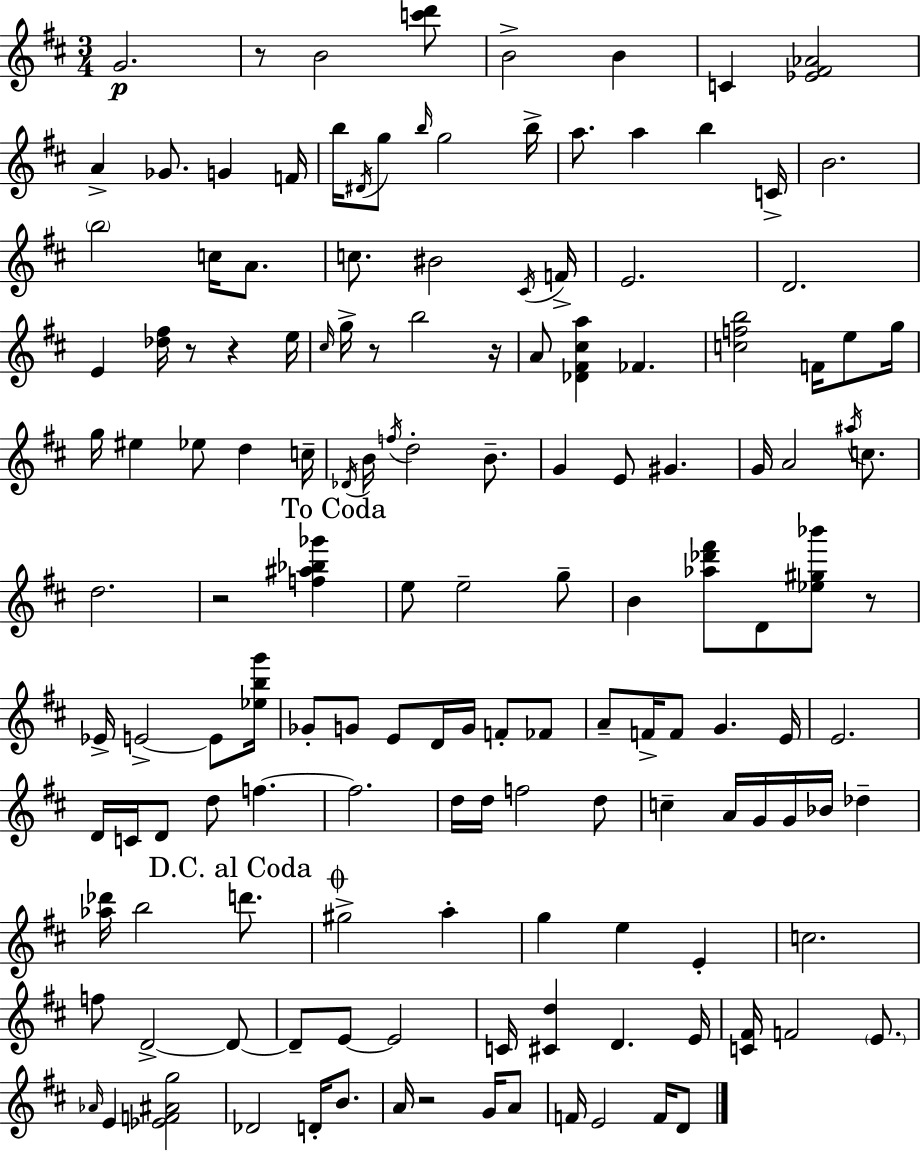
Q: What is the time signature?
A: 3/4